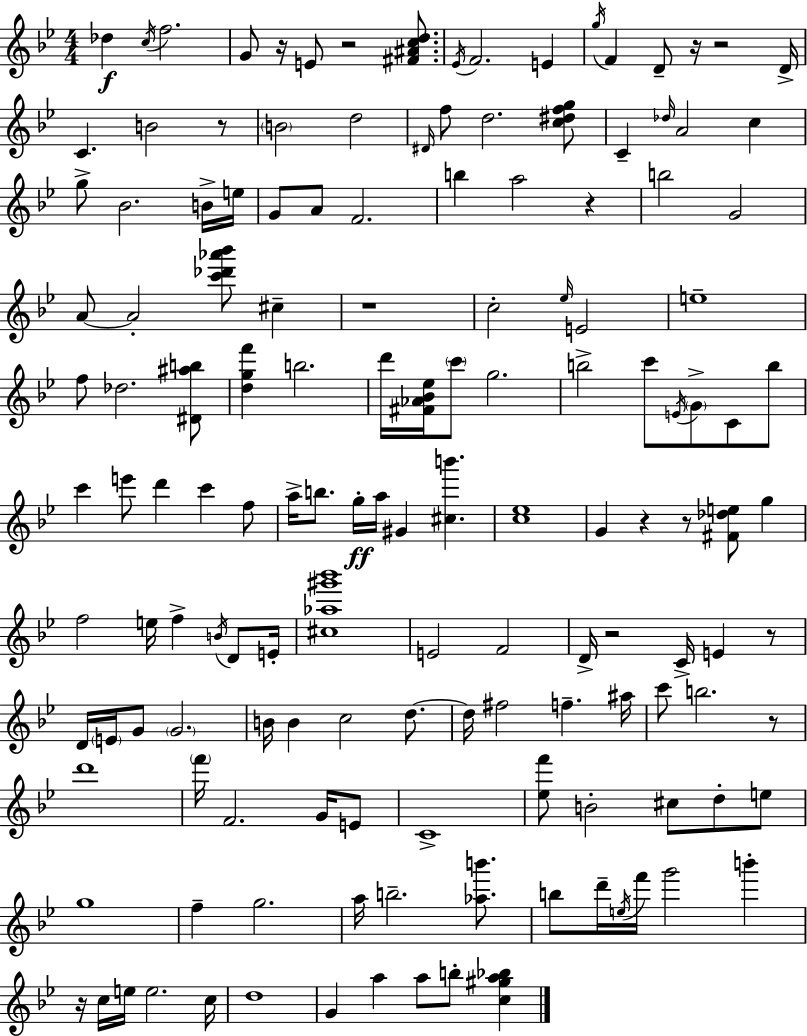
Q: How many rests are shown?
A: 13